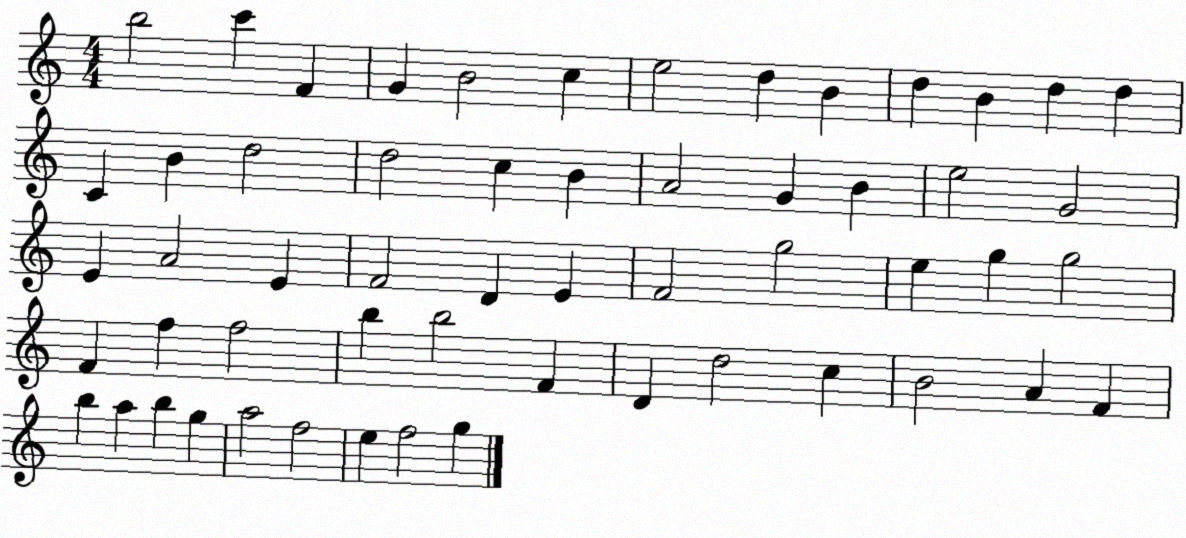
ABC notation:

X:1
T:
M:4/4
L:1/8
K:C
b4 c'2 F2 | G2 B4 c2 | e4 d2 B2 | d2 B2 d2 d2 |
C2 B2 d4 | d4 c2 B2 | A4 G2 B2 | e4 G4 |
E2 A4 E2 | F4 D2 E2 | F4 g4 | e2 g2 g4 |
F2 f2 f4 | b2 b4 F2 | D2 d4 c2 | B4 A2 F2 |
b2 a2 b2 g2 | a4 f4 | e2 f4 g2 |]